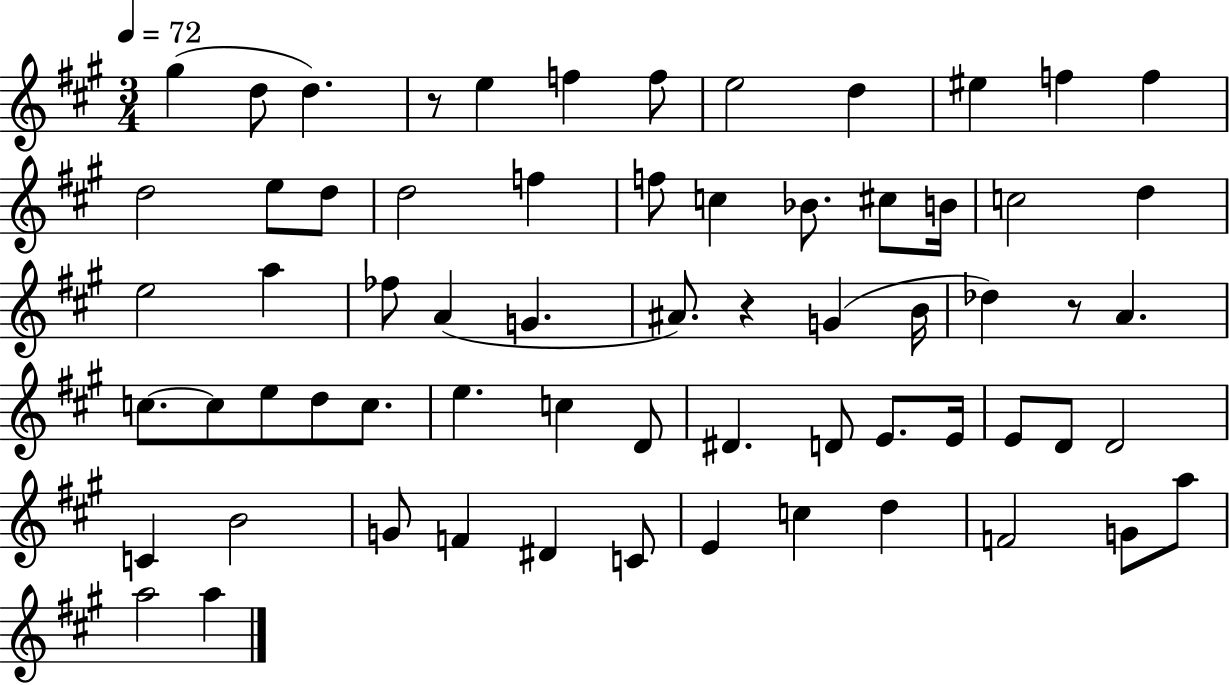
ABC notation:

X:1
T:
M:3/4
L:1/8
Q:1/4=72
K:A
(g2 d d3) | z e2 =f2 =f | e4 d2 | ^e2 =f2 =f2 |
d4 e d | d4 =f2 | =f =c2 _B3/2 ^c =B/2 | =c4 d2 |
e4 a2 | _f (A2 =G3 | ^A3/2) z2 (=G2 B/2 | _d2) z A3 |
=c3/2- =c e d =c3/2 | e3 =c2 D | ^D3 =D E3/2 E/2 | E D D4 |
=C2 B4 | =G =F2 ^D2 =C | E2 =c2 d2 | =F4 =G a |
a4 a2 |]